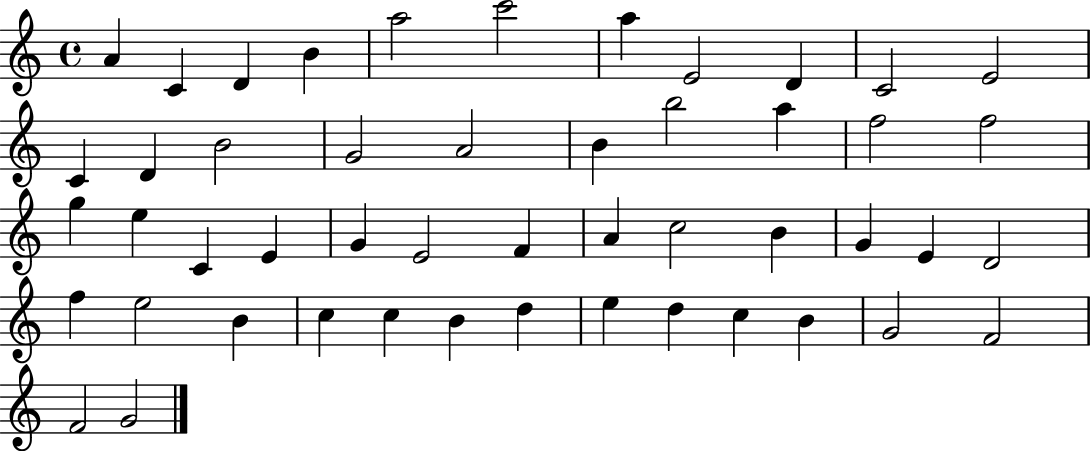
X:1
T:
M:C
L:1/8
K:C
A2 C2 D2 B2 | a4 c'4 | a2 E4 D2 | C4 E4 |
C2 D2 B4 | G4 A4 | B2 b4 a2 | f4 f4 |
g2 e2 C2 E2 | G2 E4 F2 | A2 c4 B2 | G2 E2 D4 |
f2 e4 B2 | c2 c2 B2 d2 | e2 d2 c2 B2 | G4 F4 |
F4 G4 |]